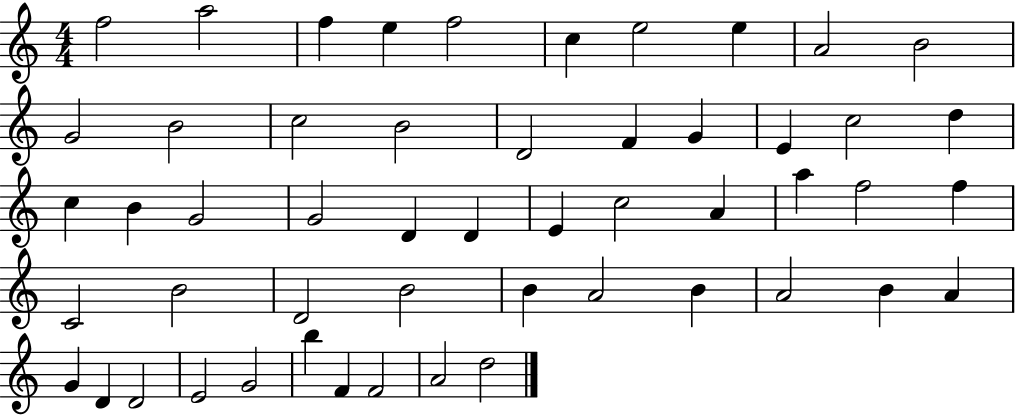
X:1
T:
M:4/4
L:1/8
K:C
f4 a4 | f2 e2 f4 | c2 e4 e2 | A4 B4 |
G4 B4 | c4 B4 | D4 F2 G2 | E2 c4 d2 |
c2 B2 G4 | G4 D2 D2 | E2 c4 A2 | a2 f4 f2 |
C4 B4 | D4 B4 | B2 A4 B2 | A4 B2 A2 |
G2 D2 D4 | E4 G4 | b2 F2 F4 | A4 d4 |]